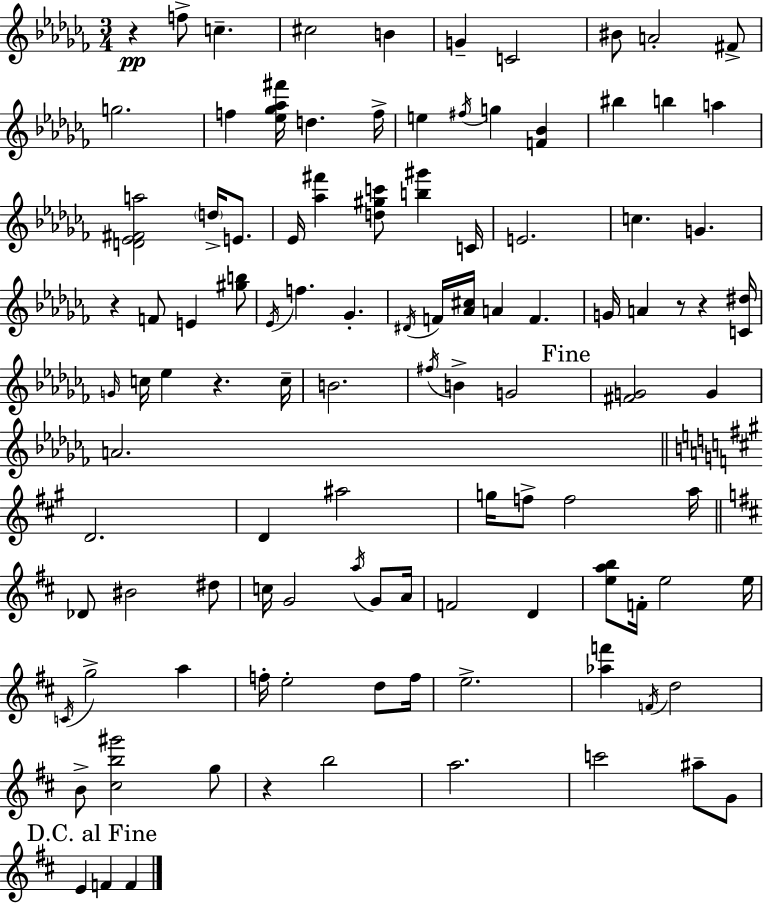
X:1
T:
M:3/4
L:1/8
K:Abm
!pp!z2 !accent!=f !tenuto!=c3 | ^c4 =B2 | !tenuto!=G2 =C4 | ^B .=A4 !accent!^F |
=g6 | =f2 [ega^f']/2 =d3 !accent!=f/2 | =e2 {/^f/2} =g2 [=FB]2 | ^b2 =b2 =a2 |
[=DE^F=a]4 !accent!=d/2 =E3/2 | E/2 [a^f']2 [=d^g=c'] [=b^g']2 =C/2 | =E6 | =c3 =G3 |
z2 =F =E2 [^g=b] | {/E/2} =f3 .G3 | {/^D/2} =F/2 [A^c]/2 =A2 =F3 | =G/2 =A2 z z2 [=C^d]/2 |
{=G/2} =c/2 e2 z3 !tenuto!=c/2 | =B6 | {/^f/2} !accent!=B2 =G4 "^Fine"| [^F=G]4 =G2 |
=A6 ||
K:A
D6 | D2 ^a4 | =g/2 !accent!=f =f4 a/2 ||
K:D
_D ^B4 ^d | =c/2 G4 {/a/2} G A/2 | =F4 D2 | [eab] .=F/2 e4 e/2 |
{/=C/2} !accent!g4 a2 | .=f/2 .e4 d =f/2 | !accent!e6 | [_a=f']2 {/=F/2} d4 |
!accent!B [cb^g']4 =g | z2 b4 | a6 | =c'4 !tenuto!^a G |
E2 =F2 =F2 "^D.C. al Fine"|]